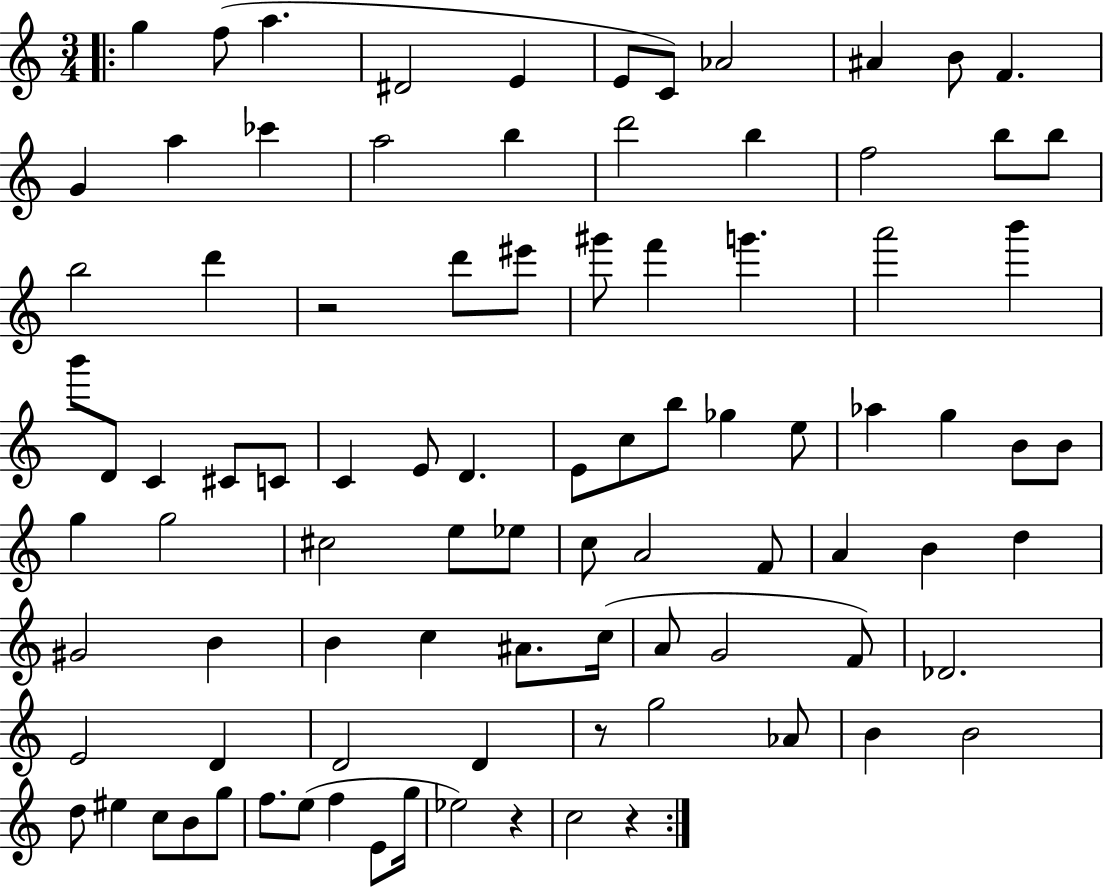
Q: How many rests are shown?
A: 4